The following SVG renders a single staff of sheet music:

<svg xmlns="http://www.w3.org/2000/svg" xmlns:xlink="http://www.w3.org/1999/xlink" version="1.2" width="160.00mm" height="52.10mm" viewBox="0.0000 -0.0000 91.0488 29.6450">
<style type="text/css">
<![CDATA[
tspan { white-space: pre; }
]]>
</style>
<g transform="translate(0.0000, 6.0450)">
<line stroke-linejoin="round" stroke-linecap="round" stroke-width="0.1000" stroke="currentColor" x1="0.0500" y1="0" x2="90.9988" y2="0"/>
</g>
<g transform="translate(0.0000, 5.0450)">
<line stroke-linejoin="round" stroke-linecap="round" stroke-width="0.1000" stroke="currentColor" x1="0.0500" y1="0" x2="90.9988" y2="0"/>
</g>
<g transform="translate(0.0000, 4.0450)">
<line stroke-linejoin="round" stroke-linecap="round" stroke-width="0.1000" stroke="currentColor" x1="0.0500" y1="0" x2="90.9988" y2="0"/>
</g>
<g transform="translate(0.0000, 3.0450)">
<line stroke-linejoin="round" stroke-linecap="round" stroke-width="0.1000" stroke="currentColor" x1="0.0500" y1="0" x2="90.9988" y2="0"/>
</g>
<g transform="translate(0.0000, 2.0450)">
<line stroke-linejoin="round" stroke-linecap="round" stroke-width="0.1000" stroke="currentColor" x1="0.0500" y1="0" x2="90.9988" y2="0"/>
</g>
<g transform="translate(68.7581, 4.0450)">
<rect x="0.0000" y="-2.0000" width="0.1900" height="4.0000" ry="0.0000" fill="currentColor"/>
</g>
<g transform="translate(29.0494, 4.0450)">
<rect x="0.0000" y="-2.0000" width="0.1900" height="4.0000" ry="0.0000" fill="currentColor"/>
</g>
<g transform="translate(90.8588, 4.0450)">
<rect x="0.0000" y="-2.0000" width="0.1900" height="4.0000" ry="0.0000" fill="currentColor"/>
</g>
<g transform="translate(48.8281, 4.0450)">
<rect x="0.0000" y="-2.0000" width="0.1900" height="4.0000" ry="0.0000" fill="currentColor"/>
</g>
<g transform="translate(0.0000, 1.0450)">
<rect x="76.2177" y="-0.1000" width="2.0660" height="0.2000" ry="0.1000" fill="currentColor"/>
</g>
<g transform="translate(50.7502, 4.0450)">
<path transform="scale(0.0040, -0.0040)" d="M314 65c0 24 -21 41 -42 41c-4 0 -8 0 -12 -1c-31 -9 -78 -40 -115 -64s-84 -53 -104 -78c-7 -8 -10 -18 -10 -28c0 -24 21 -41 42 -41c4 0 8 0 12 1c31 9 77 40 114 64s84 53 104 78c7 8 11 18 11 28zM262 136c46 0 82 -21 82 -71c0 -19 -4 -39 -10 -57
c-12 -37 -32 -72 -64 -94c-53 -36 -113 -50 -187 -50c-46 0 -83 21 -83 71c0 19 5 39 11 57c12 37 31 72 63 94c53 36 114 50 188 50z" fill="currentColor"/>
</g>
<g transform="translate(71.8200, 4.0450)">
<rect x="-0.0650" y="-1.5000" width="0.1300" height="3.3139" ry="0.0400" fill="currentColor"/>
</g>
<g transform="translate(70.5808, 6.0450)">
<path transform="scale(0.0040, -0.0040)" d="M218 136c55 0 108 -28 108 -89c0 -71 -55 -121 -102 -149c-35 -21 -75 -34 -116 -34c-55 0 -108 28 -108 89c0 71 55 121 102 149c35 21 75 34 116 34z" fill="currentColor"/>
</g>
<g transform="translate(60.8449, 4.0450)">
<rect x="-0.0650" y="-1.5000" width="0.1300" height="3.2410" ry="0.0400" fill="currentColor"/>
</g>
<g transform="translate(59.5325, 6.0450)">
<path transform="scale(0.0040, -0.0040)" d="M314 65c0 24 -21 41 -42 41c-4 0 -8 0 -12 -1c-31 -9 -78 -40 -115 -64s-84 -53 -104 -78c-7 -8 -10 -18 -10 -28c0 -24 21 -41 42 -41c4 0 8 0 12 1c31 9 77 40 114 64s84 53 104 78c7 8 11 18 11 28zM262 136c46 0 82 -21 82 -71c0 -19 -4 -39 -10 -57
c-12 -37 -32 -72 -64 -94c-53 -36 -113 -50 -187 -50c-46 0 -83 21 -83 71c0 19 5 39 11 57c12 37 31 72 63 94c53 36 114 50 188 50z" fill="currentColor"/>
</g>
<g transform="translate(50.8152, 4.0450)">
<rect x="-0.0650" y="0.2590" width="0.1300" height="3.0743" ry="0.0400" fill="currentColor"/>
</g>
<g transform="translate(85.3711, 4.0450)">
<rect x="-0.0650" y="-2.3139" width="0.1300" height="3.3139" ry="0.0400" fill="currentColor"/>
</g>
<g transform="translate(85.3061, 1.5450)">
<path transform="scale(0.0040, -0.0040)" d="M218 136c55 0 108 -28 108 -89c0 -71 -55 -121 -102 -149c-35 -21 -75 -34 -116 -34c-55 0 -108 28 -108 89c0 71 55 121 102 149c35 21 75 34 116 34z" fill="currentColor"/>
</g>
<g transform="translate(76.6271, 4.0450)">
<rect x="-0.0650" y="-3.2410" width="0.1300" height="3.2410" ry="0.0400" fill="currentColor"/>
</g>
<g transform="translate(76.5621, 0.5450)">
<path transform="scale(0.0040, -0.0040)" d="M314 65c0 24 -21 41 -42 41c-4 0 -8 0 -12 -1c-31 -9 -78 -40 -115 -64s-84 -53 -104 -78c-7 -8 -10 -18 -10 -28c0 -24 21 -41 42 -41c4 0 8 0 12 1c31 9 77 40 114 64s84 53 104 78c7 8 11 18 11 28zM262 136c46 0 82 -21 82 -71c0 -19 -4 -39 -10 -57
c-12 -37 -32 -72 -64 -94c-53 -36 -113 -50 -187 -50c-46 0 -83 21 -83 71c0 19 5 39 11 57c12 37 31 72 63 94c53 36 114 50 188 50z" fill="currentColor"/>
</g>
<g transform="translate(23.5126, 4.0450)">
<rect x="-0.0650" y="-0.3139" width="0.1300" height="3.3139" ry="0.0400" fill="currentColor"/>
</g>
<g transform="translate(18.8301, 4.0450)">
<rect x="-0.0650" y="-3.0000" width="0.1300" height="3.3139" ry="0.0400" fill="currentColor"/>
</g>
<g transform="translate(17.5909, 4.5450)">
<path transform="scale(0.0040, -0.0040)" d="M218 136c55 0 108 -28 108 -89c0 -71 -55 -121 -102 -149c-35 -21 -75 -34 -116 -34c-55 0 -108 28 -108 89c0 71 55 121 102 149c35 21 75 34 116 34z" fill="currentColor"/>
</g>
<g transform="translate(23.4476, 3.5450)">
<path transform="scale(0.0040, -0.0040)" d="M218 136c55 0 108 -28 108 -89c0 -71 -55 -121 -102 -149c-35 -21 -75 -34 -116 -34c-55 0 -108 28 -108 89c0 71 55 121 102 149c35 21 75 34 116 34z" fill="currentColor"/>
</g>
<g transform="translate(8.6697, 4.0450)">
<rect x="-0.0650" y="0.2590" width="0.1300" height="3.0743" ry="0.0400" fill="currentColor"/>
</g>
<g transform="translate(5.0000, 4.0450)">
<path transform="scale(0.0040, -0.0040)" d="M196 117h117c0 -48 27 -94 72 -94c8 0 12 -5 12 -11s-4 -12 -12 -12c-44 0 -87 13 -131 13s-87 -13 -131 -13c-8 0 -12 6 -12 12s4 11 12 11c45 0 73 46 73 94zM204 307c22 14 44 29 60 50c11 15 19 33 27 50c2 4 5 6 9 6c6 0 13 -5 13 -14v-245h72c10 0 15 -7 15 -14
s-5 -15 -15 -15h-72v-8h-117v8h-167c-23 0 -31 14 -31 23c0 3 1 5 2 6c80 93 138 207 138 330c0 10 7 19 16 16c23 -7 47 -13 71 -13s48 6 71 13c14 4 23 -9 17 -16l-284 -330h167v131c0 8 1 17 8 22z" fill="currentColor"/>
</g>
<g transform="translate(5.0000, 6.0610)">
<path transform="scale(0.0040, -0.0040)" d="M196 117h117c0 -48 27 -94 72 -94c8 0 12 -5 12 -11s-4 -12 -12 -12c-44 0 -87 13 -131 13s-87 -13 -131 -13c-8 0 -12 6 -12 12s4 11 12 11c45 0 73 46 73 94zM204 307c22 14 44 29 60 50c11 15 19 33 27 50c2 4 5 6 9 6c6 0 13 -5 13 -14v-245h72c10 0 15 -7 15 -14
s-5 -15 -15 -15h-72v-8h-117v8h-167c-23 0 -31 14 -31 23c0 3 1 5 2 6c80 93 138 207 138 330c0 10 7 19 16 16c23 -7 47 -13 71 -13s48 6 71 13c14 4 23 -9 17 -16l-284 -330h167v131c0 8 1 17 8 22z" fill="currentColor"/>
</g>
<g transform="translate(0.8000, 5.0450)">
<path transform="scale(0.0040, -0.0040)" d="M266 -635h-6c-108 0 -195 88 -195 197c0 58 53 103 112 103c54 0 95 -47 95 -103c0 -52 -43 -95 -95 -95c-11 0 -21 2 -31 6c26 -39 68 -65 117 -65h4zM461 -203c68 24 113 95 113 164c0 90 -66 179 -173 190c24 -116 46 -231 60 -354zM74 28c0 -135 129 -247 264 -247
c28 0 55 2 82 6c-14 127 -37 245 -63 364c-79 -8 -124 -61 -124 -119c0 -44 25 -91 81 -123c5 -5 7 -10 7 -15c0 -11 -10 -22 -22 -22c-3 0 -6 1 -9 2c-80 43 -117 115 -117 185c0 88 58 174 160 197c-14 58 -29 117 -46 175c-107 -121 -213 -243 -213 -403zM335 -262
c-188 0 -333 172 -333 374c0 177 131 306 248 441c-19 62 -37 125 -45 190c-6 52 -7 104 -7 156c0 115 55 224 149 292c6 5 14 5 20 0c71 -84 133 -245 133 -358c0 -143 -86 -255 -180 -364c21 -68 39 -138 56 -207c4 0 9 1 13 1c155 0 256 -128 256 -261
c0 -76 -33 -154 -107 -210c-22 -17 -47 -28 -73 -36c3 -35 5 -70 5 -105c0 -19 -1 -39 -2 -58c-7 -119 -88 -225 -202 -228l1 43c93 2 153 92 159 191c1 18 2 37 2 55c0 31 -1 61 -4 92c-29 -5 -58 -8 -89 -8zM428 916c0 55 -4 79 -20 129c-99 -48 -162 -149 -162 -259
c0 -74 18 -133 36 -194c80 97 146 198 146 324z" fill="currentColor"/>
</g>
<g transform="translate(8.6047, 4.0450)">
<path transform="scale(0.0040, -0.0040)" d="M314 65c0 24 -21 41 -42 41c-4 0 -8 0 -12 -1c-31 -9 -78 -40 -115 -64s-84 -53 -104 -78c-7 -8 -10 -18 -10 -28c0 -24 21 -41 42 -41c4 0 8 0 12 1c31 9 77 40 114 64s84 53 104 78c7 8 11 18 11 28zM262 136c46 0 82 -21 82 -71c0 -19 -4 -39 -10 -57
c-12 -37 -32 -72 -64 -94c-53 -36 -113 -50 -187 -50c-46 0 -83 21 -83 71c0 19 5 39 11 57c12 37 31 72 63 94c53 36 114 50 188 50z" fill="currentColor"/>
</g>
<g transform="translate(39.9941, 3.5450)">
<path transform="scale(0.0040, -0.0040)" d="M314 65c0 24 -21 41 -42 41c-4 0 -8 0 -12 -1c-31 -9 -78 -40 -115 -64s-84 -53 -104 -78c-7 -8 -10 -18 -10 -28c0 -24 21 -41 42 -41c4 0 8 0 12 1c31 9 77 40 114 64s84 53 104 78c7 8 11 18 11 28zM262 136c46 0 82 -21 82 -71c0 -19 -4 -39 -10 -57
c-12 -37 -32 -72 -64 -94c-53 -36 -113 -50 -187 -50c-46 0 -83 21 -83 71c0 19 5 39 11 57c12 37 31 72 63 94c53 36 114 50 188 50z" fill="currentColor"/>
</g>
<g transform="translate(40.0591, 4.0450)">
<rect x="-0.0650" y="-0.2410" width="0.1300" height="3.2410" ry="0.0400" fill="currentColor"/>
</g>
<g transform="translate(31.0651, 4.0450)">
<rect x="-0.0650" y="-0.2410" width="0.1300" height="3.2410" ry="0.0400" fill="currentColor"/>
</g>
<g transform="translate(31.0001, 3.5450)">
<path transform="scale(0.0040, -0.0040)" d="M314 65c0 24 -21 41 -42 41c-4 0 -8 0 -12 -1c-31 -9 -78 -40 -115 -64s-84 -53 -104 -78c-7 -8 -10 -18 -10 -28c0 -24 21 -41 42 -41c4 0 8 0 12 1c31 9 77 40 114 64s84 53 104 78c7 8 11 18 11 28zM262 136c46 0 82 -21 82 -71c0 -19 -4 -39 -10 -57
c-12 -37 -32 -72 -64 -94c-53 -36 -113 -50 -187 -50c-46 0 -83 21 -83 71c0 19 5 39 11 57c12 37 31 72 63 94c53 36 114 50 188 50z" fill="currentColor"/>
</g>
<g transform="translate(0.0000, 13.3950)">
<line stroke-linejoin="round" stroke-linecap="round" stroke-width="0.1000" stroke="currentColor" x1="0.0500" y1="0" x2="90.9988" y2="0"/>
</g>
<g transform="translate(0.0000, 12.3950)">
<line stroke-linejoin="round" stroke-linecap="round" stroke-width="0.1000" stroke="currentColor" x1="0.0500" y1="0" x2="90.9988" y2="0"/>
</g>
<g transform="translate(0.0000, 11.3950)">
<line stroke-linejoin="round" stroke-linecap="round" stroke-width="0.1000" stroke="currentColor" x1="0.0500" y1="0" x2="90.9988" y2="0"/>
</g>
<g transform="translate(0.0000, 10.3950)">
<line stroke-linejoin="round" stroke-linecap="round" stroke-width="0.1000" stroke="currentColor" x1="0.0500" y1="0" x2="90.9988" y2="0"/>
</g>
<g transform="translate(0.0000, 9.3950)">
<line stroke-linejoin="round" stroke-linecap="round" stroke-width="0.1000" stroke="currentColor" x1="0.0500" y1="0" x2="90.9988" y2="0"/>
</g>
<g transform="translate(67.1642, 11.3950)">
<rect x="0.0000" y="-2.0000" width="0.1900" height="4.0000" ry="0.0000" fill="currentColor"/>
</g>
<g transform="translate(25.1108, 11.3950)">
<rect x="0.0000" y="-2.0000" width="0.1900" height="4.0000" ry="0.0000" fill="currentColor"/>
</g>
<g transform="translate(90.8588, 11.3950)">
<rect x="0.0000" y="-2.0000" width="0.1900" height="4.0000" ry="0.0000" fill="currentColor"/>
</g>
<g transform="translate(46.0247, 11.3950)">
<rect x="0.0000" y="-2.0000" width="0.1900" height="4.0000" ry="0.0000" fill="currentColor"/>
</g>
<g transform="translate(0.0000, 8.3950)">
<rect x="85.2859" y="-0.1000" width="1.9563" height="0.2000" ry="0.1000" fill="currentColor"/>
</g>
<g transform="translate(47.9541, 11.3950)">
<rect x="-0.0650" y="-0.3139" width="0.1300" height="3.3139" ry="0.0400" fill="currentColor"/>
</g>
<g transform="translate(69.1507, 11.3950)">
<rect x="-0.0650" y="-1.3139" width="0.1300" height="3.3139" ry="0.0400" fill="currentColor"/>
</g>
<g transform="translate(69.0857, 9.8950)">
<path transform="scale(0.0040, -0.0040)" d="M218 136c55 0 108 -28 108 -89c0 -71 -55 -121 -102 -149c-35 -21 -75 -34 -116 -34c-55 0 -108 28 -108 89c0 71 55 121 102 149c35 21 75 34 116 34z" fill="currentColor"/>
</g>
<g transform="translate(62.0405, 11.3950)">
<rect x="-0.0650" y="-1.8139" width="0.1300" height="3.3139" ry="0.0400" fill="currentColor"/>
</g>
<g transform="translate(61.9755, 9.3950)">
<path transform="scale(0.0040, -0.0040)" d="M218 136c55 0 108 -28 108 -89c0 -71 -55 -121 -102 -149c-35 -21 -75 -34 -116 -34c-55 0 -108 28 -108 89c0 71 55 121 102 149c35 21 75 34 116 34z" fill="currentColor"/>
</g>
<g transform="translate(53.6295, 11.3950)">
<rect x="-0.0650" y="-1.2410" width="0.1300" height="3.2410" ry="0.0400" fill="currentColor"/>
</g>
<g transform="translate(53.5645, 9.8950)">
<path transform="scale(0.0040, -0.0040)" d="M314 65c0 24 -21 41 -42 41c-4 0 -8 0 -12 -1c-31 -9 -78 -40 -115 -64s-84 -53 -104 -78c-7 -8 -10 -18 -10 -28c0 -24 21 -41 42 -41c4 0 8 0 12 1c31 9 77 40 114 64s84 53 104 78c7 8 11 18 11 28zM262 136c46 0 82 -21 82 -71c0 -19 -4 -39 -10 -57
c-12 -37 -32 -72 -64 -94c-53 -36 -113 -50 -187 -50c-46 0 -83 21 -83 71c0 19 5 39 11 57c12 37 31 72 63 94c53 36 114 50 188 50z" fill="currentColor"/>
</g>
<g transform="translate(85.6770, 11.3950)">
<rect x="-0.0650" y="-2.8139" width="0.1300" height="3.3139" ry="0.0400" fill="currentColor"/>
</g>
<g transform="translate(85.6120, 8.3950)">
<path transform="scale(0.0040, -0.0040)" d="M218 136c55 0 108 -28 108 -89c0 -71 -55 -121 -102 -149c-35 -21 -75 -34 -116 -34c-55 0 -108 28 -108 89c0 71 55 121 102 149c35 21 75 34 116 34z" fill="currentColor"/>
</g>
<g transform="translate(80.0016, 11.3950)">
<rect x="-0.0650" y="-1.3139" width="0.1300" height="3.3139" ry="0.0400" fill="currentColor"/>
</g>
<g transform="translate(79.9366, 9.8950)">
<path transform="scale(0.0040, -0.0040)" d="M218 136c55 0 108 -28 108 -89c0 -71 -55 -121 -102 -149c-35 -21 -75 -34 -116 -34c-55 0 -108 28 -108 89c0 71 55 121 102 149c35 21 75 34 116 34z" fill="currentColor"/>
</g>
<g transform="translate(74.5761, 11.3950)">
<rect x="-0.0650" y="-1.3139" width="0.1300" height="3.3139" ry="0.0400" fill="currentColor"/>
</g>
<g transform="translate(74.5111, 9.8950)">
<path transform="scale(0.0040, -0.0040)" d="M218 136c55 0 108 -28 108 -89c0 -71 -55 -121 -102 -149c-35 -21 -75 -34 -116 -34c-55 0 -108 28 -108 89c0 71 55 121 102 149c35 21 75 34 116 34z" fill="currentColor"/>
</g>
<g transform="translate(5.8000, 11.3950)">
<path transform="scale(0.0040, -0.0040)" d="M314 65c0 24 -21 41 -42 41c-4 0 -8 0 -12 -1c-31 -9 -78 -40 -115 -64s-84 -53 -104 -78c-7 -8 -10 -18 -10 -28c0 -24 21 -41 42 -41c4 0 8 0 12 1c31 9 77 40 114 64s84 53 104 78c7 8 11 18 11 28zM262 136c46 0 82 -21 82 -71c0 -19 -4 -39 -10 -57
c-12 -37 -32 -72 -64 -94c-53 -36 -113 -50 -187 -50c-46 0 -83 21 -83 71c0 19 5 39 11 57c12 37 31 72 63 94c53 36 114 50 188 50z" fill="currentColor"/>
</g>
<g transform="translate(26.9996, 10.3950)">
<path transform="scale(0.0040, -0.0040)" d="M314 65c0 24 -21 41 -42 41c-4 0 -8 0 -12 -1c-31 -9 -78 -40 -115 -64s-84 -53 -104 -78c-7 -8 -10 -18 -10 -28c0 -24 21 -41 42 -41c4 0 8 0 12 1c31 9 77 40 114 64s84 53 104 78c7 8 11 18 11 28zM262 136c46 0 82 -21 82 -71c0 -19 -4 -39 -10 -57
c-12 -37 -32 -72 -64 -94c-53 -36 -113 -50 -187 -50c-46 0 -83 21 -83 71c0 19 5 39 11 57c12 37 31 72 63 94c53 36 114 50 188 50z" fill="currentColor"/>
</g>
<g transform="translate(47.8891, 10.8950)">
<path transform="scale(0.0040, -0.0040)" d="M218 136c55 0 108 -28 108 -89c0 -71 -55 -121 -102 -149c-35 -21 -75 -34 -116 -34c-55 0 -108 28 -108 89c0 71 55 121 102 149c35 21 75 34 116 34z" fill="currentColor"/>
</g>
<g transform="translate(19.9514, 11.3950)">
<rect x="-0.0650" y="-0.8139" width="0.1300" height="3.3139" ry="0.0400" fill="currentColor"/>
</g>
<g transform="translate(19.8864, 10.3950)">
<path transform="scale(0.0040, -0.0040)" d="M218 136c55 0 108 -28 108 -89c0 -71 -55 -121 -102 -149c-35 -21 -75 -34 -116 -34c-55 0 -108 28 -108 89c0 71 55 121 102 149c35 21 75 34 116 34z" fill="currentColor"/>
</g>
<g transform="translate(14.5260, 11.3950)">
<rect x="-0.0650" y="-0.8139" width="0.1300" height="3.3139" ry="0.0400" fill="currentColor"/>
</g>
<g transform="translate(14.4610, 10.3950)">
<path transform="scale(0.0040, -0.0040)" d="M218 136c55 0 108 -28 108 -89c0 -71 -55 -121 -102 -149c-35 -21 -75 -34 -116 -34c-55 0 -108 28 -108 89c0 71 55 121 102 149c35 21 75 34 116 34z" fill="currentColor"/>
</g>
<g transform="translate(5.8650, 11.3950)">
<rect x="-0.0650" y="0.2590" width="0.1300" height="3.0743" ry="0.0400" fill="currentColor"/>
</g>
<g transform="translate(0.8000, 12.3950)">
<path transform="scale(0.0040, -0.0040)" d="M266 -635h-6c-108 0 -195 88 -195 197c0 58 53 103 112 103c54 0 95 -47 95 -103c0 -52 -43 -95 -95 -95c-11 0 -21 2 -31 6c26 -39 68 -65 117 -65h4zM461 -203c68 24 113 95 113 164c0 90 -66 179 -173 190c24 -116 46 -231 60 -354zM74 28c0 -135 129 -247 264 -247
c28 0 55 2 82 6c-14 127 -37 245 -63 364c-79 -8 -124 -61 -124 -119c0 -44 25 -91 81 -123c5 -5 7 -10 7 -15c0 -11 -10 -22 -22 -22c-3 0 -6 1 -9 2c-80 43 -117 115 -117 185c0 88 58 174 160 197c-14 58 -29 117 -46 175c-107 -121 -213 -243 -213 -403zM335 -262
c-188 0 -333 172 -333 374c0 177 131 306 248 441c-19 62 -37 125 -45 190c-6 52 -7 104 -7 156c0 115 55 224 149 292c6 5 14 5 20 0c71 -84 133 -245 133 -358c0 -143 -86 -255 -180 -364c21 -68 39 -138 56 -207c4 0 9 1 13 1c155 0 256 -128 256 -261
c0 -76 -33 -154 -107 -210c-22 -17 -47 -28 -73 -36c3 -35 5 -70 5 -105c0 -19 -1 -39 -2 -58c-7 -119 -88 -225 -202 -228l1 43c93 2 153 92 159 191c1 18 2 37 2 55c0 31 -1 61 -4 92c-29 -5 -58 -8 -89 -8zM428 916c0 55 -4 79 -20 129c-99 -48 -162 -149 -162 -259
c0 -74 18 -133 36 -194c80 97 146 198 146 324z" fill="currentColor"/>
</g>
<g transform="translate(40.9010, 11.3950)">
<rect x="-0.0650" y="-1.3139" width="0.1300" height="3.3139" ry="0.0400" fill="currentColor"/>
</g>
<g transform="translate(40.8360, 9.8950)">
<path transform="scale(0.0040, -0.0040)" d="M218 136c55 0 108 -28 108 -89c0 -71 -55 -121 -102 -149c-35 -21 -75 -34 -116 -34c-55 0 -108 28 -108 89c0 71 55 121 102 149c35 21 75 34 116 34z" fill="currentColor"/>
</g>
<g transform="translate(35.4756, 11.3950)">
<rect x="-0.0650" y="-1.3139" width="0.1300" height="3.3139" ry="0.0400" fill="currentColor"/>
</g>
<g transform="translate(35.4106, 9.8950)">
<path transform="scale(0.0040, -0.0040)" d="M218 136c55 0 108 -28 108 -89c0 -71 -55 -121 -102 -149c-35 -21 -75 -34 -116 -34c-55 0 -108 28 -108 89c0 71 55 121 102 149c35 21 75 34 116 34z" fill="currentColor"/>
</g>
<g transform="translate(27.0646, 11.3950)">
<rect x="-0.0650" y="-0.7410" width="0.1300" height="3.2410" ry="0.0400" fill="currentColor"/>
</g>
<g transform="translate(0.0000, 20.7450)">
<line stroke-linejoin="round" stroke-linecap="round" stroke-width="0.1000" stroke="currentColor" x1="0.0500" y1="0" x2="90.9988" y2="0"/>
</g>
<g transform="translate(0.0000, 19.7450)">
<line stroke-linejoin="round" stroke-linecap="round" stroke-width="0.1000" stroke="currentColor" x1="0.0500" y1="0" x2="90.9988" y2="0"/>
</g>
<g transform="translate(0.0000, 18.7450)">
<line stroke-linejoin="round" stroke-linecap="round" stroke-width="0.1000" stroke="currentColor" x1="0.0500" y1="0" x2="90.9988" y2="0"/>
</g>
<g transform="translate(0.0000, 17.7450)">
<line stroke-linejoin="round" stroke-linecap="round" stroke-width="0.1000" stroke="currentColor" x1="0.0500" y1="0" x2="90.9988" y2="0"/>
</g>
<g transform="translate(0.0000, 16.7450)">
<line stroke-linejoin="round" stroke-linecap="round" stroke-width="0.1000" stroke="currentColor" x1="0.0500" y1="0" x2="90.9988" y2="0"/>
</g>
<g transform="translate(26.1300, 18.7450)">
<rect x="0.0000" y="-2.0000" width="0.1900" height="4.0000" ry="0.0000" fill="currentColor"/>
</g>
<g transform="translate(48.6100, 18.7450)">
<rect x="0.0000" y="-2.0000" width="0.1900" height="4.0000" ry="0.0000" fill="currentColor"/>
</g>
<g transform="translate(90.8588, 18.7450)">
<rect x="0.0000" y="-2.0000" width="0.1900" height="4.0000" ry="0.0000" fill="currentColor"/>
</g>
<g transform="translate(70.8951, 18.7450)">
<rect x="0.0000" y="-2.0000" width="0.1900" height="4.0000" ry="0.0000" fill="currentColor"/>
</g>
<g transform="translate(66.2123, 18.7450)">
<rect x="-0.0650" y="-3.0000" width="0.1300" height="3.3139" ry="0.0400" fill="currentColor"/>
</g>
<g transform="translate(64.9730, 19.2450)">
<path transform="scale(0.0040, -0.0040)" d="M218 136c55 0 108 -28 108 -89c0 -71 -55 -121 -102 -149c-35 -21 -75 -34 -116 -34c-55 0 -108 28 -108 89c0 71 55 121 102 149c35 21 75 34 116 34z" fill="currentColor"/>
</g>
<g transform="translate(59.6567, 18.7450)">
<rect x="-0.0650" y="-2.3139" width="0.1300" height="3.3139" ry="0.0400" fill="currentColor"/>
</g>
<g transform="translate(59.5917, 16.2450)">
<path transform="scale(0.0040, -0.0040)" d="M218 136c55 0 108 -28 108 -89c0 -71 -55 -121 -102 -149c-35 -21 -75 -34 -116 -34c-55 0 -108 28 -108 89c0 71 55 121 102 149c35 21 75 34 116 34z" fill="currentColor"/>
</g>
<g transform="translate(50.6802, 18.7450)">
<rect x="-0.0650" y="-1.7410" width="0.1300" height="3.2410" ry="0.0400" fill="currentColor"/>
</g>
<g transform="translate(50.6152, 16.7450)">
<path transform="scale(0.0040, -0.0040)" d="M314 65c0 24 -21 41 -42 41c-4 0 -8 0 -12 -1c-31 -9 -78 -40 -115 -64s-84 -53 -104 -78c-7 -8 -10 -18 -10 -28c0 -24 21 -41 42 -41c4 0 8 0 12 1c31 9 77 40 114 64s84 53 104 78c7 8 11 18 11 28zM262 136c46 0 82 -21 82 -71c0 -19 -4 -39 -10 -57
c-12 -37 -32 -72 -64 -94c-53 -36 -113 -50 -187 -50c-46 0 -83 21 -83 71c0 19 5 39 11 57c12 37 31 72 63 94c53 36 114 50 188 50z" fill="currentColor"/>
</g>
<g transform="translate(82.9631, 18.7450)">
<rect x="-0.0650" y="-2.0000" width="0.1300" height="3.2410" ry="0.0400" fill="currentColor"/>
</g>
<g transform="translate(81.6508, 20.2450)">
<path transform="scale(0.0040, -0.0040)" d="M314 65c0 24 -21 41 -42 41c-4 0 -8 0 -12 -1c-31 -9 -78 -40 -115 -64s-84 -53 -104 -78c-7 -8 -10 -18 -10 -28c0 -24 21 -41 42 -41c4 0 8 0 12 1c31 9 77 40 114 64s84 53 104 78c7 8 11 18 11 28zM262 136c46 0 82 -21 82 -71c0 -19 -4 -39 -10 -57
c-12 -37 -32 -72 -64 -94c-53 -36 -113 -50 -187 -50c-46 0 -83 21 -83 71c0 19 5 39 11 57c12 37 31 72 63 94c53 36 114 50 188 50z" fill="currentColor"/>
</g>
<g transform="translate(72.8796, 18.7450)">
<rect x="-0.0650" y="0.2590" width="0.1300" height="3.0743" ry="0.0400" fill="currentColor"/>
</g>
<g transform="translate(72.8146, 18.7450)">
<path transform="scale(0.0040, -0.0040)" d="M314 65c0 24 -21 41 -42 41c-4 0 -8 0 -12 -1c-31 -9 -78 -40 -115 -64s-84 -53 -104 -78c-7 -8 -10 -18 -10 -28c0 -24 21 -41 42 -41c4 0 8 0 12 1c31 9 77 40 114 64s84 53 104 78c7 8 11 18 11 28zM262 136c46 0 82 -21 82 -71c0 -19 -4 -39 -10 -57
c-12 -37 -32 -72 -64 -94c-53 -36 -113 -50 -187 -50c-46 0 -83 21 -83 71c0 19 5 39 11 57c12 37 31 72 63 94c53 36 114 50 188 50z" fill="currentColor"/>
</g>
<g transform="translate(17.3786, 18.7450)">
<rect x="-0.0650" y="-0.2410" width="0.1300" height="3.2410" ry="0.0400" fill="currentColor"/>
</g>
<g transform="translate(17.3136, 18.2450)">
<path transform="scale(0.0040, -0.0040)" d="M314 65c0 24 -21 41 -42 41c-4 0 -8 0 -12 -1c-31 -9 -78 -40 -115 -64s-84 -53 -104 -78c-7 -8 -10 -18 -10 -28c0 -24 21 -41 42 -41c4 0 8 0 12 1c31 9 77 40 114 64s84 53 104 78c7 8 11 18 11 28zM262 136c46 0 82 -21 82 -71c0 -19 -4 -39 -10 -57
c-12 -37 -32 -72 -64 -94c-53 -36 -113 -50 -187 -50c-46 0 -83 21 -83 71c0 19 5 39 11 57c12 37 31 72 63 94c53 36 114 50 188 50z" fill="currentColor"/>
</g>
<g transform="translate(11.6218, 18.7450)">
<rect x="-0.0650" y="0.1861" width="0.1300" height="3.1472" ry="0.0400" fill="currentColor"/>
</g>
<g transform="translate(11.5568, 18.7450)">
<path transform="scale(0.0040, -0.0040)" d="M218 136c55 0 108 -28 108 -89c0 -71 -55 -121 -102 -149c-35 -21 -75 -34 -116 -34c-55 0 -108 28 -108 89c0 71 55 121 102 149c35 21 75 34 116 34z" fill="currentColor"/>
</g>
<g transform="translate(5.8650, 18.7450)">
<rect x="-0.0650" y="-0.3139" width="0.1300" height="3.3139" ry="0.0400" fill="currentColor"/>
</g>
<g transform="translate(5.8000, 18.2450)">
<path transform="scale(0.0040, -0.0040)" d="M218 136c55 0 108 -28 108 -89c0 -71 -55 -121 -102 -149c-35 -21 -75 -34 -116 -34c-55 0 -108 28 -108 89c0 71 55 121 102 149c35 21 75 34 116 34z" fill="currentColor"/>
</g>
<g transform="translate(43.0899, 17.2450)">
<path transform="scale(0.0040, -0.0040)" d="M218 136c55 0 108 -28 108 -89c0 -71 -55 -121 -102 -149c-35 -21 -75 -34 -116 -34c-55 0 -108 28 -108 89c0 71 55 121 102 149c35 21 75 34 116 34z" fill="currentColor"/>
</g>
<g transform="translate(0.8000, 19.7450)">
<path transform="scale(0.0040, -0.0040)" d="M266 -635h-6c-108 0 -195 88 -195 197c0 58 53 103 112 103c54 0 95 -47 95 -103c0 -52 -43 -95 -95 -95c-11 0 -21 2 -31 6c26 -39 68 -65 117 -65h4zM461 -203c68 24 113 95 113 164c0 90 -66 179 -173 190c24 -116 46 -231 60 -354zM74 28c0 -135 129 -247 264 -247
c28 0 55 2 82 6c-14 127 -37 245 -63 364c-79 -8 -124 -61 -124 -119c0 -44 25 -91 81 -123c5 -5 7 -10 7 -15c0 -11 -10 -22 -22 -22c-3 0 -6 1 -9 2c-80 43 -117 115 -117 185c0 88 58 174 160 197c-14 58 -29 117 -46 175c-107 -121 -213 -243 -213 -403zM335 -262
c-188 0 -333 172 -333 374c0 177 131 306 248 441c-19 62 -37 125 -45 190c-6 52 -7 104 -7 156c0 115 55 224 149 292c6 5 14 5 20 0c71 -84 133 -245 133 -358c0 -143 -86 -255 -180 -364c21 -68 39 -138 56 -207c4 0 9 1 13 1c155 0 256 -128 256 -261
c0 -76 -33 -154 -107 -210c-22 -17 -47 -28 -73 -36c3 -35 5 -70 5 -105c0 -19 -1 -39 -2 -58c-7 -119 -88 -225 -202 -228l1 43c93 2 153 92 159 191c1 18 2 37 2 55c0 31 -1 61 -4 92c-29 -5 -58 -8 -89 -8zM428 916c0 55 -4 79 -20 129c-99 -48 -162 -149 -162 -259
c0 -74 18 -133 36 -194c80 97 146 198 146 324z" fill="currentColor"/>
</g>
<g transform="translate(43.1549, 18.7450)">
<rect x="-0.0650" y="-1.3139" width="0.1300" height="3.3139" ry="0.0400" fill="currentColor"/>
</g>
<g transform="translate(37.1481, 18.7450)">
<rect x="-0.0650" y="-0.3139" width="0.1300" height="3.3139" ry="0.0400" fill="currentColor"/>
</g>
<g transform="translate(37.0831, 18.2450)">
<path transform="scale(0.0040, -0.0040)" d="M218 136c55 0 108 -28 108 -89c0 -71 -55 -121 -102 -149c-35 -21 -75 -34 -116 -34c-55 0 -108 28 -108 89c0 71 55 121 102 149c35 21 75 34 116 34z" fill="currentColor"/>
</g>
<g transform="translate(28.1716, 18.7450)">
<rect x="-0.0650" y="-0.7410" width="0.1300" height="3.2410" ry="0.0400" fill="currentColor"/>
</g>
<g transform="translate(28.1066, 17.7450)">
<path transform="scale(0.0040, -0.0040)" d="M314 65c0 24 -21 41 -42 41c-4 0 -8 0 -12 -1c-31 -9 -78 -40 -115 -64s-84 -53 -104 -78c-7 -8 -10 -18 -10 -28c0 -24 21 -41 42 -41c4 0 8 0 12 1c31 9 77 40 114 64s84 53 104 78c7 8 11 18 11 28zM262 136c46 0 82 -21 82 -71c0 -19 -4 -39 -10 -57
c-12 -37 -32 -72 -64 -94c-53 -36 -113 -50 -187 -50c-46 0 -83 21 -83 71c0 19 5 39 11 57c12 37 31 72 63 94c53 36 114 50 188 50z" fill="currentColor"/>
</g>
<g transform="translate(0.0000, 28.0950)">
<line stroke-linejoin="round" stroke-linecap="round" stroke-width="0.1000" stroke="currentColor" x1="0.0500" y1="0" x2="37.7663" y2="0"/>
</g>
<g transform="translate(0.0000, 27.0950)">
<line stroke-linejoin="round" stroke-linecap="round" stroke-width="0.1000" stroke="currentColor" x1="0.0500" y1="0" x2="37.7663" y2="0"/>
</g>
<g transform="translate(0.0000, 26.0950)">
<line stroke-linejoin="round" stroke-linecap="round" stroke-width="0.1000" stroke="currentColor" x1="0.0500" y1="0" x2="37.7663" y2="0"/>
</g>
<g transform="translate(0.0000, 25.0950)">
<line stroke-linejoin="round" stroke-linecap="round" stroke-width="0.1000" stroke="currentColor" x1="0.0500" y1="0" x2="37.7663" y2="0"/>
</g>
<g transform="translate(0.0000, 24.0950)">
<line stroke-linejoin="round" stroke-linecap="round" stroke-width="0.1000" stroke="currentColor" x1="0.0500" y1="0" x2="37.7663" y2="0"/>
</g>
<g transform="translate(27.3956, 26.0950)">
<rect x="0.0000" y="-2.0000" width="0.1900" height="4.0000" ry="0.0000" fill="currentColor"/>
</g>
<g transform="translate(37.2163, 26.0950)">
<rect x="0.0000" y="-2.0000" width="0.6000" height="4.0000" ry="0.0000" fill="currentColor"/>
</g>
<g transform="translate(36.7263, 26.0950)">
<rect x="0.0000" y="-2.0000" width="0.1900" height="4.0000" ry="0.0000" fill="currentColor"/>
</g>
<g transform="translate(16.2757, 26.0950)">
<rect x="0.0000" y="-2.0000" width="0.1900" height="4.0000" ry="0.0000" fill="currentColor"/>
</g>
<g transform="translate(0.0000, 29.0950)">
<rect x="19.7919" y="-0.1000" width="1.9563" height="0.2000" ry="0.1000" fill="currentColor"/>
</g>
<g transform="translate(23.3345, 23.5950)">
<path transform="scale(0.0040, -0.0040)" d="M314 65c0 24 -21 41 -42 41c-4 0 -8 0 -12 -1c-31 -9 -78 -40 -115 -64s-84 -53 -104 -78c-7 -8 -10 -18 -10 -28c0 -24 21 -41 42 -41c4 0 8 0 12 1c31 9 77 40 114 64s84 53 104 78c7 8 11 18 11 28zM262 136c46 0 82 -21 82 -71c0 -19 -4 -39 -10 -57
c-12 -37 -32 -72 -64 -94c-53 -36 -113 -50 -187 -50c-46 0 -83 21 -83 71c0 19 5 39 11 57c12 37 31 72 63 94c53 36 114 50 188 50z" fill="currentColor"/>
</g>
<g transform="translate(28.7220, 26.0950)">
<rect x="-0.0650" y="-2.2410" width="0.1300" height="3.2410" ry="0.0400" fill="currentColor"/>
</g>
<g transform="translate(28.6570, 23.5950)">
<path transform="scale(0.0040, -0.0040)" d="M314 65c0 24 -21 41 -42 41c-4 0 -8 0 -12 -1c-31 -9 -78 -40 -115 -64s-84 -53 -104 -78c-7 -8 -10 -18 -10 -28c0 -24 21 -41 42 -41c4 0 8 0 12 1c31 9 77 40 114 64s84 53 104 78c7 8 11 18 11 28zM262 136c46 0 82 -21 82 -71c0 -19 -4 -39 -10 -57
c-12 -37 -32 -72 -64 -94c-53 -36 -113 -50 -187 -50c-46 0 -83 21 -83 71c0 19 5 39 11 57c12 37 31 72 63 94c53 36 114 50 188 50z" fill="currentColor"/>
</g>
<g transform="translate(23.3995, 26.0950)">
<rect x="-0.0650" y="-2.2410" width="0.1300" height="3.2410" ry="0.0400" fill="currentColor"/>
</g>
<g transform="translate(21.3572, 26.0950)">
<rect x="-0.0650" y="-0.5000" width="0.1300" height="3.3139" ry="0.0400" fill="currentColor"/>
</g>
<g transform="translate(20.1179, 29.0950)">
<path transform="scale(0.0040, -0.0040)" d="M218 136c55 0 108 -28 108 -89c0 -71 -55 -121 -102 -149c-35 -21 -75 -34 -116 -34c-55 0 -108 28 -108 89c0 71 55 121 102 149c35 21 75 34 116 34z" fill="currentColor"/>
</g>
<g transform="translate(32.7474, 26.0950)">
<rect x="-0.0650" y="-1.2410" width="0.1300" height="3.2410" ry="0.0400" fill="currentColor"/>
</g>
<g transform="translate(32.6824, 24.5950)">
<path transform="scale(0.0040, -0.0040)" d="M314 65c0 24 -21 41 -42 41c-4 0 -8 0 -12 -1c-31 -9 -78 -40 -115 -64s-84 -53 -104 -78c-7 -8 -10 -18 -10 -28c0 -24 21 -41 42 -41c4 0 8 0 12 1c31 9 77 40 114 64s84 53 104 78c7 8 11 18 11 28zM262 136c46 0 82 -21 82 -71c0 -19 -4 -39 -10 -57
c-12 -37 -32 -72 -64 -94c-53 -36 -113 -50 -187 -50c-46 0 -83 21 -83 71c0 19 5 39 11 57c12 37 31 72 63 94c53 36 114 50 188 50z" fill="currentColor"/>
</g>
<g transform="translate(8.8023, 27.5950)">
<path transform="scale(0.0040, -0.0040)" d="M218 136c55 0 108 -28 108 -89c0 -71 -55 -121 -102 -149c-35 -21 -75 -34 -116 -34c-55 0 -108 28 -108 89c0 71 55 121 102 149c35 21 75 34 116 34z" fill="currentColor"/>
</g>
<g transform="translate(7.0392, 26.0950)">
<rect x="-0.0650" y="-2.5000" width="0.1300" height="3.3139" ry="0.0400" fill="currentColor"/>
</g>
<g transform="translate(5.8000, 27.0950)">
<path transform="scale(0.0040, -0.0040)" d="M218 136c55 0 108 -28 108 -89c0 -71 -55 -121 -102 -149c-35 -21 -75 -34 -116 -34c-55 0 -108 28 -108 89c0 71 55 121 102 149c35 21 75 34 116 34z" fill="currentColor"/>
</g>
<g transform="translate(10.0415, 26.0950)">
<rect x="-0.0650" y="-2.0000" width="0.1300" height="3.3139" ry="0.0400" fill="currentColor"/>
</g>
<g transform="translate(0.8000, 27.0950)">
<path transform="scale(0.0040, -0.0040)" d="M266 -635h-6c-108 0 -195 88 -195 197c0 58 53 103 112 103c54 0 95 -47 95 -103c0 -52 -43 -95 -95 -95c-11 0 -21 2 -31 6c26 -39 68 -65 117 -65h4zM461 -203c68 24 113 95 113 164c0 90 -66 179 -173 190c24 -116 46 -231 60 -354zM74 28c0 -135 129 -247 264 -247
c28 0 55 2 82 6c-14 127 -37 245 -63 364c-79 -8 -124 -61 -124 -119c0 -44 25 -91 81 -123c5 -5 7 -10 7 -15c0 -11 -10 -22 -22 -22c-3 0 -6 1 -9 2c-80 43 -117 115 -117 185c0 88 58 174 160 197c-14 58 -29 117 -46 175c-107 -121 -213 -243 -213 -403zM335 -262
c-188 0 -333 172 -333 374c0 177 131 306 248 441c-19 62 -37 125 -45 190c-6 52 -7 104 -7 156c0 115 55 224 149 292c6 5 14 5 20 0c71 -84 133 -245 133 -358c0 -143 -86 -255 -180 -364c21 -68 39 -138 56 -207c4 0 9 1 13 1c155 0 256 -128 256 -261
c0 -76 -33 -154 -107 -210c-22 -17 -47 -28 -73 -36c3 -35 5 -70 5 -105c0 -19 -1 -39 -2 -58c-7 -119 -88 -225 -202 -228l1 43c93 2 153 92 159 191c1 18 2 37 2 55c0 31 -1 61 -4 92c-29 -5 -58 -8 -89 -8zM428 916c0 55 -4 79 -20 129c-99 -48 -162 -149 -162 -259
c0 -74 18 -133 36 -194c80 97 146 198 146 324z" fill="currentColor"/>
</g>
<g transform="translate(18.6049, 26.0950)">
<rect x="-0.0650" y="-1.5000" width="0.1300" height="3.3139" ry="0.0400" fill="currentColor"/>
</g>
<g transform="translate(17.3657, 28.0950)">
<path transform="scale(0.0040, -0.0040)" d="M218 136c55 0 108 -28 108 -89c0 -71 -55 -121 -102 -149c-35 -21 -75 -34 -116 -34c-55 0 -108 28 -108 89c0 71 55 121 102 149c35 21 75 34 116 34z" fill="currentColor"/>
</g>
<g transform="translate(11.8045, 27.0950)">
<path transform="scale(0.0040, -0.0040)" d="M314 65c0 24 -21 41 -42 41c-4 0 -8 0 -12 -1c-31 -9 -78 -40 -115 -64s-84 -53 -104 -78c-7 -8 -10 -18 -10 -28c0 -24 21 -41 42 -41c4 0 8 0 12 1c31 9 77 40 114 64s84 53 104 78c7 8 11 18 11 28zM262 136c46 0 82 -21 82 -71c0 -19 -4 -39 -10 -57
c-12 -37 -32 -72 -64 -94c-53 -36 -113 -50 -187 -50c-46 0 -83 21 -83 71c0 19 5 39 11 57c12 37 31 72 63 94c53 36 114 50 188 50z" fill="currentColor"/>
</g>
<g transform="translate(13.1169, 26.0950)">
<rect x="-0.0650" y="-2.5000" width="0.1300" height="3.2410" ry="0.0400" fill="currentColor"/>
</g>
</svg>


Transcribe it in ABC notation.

X:1
T:
M:4/4
L:1/8
K:C
B4 A2 c2 | c4 c4 | B4 E4 | E2 b4 g2 |
B4 d2 d2 | d4 e2 e2 | c2 e4 f2 | e2 e2 e2 a2 |
c2 B2 c4 | d4 c2 e2 | f4 g2 A2 | B4 F4 |
G2 F2 G4 | E2 C2 g4 | g4 e4 |]